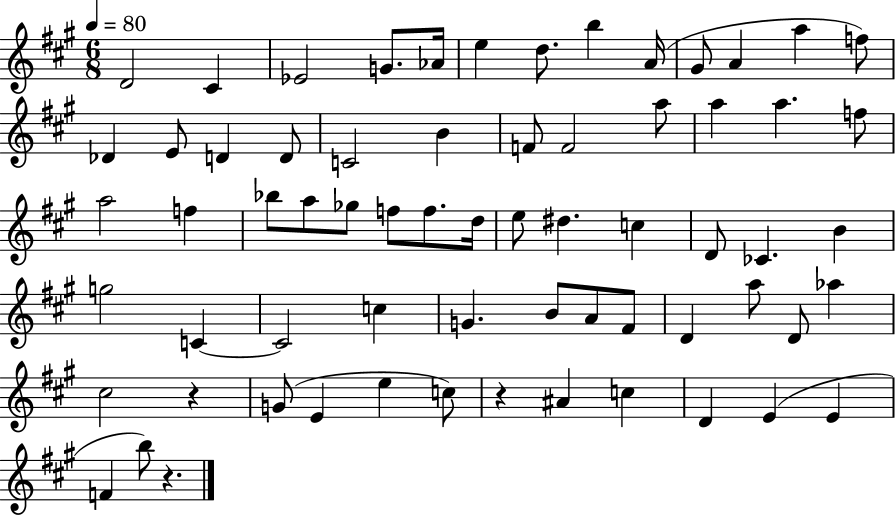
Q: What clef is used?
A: treble